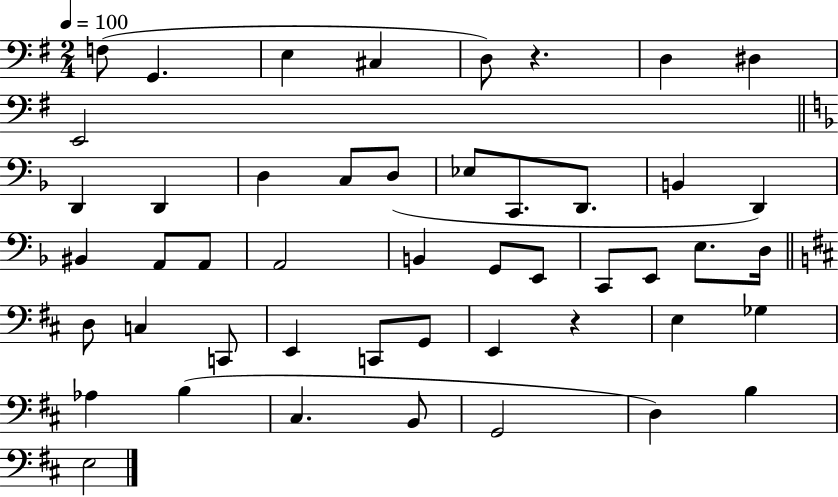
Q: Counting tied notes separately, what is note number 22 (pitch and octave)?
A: A2